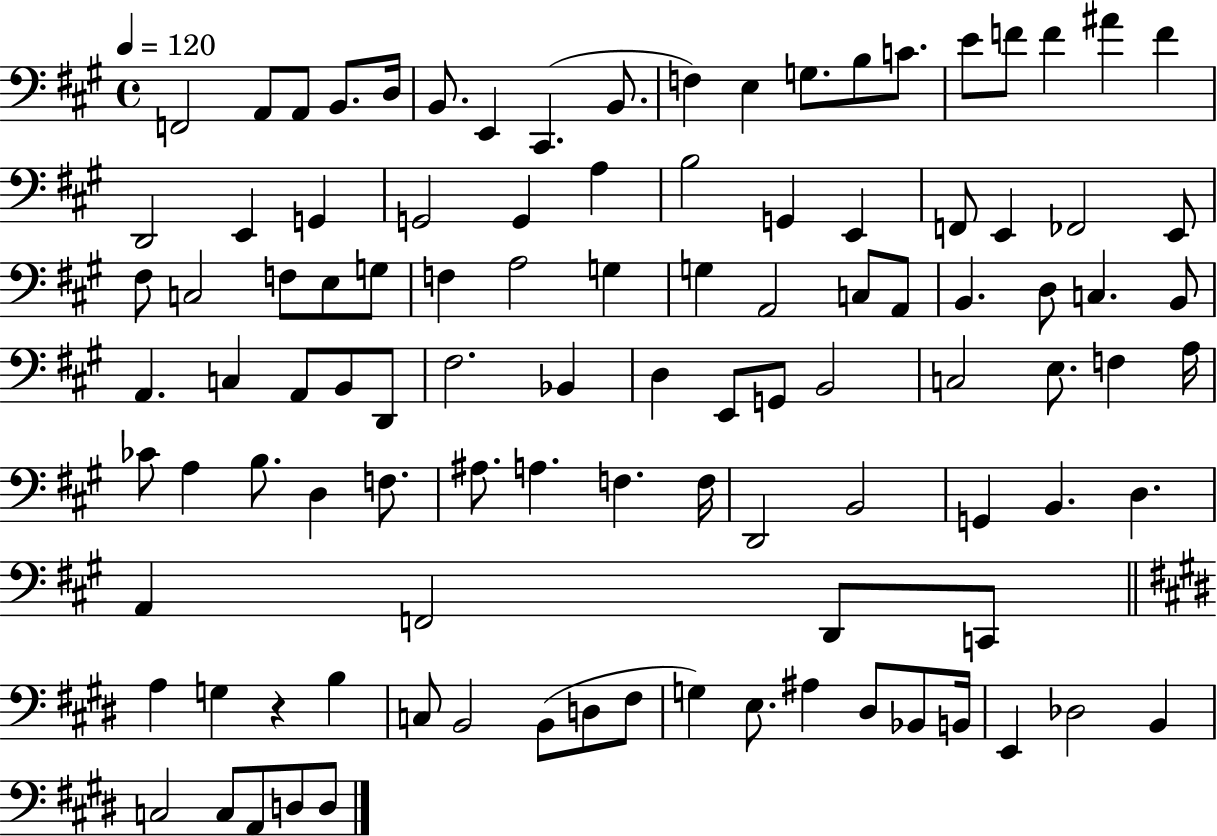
X:1
T:
M:C
L:1/8
Q:1/4=120
K:A clef=bass
=F,,4 A,, A,, B,,3/2 D,/2 | B,,3/2 E,,2 (C,,3 B,,3/2 | =F,2) E,2 =G,3/2 B, =C3/2 | E =F =F2 ^A2 =F2 |
D,,4 E,,2 =G,,2 | =G,,4 =G,,2 A,2 | B,4 =G,,2 E,,2 | =F,, E,,2 _F,,4 E,, |
F, =C,4 =F, E, =G, | =F,2 A,4 =G,2 | =G,2 A,,4 =C, A,, | B,,3 D, =C,3 B,, |
A,,3 =C,2 A,, B,, D,, | F,6 _B,,2 | D,2 E,, =G,, B,,4 | =C,4 E,3/2 =F,2 A,/2 |
_C A,2 B,3/2 D,2 =F,3/2 | ^A,3/2 =A,3 =F,3 =F,/2 | D,,4 B,,4 | =G,,2 B,,3 D,3 |
A,,2 =F,,4 D,, =C,, ||
K:E clef=bass
A,2 =G,2 z2 B,2 | =C, B,,4 (B,, =D, F, | =G,2) E,3/2 ^A,2 D, _B,, =B,,/2 | E,,2 _D,4 B,,2 |
=C,4 =C, A,, =D, =D, |]